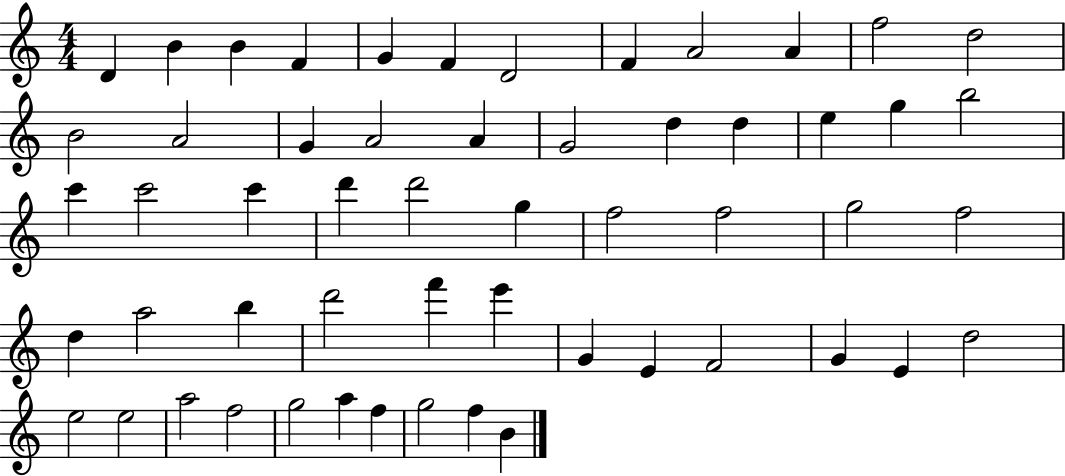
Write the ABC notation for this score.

X:1
T:
M:4/4
L:1/8
K:C
D2 B2 B2 F2 | G2 F2 D4 | F2 A4 A2 | f4 d4 |
B4 A4 | G2 A4 A2 | G4 d2 d2 | e2 g2 b4 |
c'2 c'4 c'2 | d'2 d'4 g2 | f4 f4 | g4 f4 |
d2 a4 b2 | d'4 f'2 e'2 | G2 E2 F4 | G2 E2 d4 |
e4 e4 | a4 f4 | g4 a2 f2 | g4 f2 B2 |]